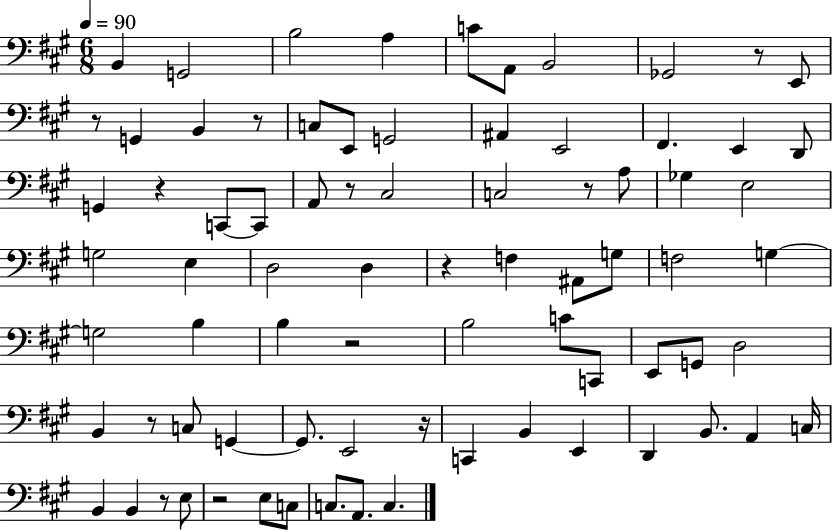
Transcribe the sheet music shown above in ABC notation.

X:1
T:
M:6/8
L:1/8
Q:1/4=90
K:A clef=bass
B,,2 =G,,4 | B,4 A,2 | =C A,, B,,4 | _G,,4 z E,, |
z =G,,2 B,,2 z | =C, E,, =G,,4 | ^A,,2 E,,4 | F,,3 E,,2 D,, |
=G,,2 z2 =C,,- =C,, | A,, z C,4 | =C,4 z A, | _G,2 E,4 |
=G,4 E,2 | D,4 D,2 | z2 =F,2 ^A,, =G, | =F,4 =G,2- |
=G,4 B,2 | B,2 z4 | B,4 =C =C,, | E,, =G,, D,4 |
B,,2 z =C, =G,,2- | =G,,3/2 E,,4 z/2 | =C,,2 B,,2 E,,2 | D,,2 B,,3/2 A,,2 =C,/2 |
B,,2 B,,2 z E, | z4 E, =C, | =C,3/2 A,,3/2 =C,3 |]